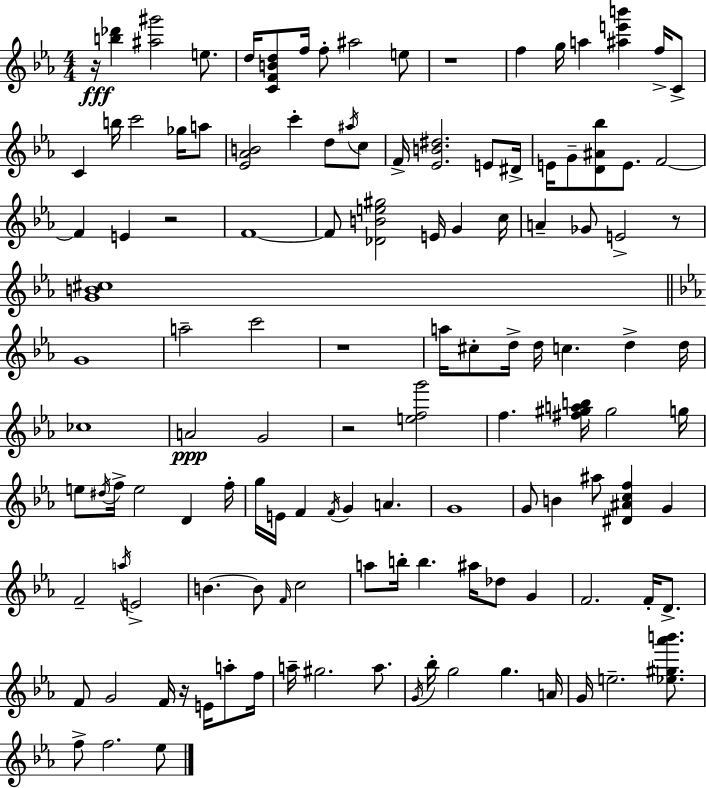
R/s [B5,Db6]/q [A#5,G#6]/h E5/e. D5/s [C4,F4,B4,D5]/e F5/s F5/e A#5/h E5/e R/w F5/q G5/s A5/q [A#5,E6,B6]/q F5/s C4/e C4/q B5/s C6/h Gb5/s A5/e [Eb4,Ab4,B4]/h C6/q D5/e {A#5/s} C5/e F4/s [Eb4,B4,D#5]/h. E4/e D#4/s E4/s G4/e [D4,A#4,Bb5]/e E4/e. F4/h F4/q E4/q R/h F4/w F4/e [Db4,B4,E5,G#5]/h E4/s G4/q C5/s A4/q Gb4/e E4/h R/e [G4,B4,C#5]/w G4/w A5/h C6/h R/w A5/s C#5/e D5/s D5/s C5/q. D5/q D5/s Cb5/w A4/h G4/h R/h [E5,F5,G6]/h F5/q. [F#5,G#5,A5,B5]/s G#5/h G5/s E5/e {D#5/s} F5/s E5/h D4/q F5/s G5/s E4/s F4/q {F4/s} G4/q A4/q. G4/w G4/e B4/q A#5/e [D#4,A#4,C5,F5]/q G4/q F4/h {A5/s} E4/h B4/q. B4/e {F4/s} C5/h A5/e B5/s B5/q. A#5/s Db5/e G4/q F4/h. F4/s D4/e. F4/e G4/h F4/s R/s E4/s A5/e F5/s A5/s G#5/h. A5/e. {G4/s} Bb5/s G5/h G5/q. A4/s G4/s E5/h. [Eb5,G#5,Ab6,B6]/e. F5/e F5/h. Eb5/e